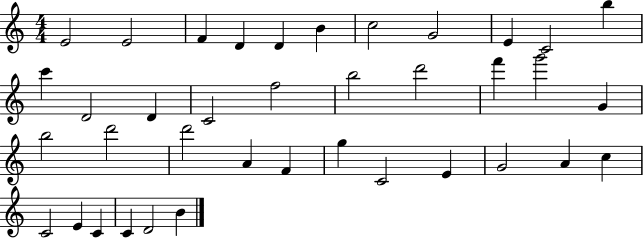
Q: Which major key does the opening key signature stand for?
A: C major